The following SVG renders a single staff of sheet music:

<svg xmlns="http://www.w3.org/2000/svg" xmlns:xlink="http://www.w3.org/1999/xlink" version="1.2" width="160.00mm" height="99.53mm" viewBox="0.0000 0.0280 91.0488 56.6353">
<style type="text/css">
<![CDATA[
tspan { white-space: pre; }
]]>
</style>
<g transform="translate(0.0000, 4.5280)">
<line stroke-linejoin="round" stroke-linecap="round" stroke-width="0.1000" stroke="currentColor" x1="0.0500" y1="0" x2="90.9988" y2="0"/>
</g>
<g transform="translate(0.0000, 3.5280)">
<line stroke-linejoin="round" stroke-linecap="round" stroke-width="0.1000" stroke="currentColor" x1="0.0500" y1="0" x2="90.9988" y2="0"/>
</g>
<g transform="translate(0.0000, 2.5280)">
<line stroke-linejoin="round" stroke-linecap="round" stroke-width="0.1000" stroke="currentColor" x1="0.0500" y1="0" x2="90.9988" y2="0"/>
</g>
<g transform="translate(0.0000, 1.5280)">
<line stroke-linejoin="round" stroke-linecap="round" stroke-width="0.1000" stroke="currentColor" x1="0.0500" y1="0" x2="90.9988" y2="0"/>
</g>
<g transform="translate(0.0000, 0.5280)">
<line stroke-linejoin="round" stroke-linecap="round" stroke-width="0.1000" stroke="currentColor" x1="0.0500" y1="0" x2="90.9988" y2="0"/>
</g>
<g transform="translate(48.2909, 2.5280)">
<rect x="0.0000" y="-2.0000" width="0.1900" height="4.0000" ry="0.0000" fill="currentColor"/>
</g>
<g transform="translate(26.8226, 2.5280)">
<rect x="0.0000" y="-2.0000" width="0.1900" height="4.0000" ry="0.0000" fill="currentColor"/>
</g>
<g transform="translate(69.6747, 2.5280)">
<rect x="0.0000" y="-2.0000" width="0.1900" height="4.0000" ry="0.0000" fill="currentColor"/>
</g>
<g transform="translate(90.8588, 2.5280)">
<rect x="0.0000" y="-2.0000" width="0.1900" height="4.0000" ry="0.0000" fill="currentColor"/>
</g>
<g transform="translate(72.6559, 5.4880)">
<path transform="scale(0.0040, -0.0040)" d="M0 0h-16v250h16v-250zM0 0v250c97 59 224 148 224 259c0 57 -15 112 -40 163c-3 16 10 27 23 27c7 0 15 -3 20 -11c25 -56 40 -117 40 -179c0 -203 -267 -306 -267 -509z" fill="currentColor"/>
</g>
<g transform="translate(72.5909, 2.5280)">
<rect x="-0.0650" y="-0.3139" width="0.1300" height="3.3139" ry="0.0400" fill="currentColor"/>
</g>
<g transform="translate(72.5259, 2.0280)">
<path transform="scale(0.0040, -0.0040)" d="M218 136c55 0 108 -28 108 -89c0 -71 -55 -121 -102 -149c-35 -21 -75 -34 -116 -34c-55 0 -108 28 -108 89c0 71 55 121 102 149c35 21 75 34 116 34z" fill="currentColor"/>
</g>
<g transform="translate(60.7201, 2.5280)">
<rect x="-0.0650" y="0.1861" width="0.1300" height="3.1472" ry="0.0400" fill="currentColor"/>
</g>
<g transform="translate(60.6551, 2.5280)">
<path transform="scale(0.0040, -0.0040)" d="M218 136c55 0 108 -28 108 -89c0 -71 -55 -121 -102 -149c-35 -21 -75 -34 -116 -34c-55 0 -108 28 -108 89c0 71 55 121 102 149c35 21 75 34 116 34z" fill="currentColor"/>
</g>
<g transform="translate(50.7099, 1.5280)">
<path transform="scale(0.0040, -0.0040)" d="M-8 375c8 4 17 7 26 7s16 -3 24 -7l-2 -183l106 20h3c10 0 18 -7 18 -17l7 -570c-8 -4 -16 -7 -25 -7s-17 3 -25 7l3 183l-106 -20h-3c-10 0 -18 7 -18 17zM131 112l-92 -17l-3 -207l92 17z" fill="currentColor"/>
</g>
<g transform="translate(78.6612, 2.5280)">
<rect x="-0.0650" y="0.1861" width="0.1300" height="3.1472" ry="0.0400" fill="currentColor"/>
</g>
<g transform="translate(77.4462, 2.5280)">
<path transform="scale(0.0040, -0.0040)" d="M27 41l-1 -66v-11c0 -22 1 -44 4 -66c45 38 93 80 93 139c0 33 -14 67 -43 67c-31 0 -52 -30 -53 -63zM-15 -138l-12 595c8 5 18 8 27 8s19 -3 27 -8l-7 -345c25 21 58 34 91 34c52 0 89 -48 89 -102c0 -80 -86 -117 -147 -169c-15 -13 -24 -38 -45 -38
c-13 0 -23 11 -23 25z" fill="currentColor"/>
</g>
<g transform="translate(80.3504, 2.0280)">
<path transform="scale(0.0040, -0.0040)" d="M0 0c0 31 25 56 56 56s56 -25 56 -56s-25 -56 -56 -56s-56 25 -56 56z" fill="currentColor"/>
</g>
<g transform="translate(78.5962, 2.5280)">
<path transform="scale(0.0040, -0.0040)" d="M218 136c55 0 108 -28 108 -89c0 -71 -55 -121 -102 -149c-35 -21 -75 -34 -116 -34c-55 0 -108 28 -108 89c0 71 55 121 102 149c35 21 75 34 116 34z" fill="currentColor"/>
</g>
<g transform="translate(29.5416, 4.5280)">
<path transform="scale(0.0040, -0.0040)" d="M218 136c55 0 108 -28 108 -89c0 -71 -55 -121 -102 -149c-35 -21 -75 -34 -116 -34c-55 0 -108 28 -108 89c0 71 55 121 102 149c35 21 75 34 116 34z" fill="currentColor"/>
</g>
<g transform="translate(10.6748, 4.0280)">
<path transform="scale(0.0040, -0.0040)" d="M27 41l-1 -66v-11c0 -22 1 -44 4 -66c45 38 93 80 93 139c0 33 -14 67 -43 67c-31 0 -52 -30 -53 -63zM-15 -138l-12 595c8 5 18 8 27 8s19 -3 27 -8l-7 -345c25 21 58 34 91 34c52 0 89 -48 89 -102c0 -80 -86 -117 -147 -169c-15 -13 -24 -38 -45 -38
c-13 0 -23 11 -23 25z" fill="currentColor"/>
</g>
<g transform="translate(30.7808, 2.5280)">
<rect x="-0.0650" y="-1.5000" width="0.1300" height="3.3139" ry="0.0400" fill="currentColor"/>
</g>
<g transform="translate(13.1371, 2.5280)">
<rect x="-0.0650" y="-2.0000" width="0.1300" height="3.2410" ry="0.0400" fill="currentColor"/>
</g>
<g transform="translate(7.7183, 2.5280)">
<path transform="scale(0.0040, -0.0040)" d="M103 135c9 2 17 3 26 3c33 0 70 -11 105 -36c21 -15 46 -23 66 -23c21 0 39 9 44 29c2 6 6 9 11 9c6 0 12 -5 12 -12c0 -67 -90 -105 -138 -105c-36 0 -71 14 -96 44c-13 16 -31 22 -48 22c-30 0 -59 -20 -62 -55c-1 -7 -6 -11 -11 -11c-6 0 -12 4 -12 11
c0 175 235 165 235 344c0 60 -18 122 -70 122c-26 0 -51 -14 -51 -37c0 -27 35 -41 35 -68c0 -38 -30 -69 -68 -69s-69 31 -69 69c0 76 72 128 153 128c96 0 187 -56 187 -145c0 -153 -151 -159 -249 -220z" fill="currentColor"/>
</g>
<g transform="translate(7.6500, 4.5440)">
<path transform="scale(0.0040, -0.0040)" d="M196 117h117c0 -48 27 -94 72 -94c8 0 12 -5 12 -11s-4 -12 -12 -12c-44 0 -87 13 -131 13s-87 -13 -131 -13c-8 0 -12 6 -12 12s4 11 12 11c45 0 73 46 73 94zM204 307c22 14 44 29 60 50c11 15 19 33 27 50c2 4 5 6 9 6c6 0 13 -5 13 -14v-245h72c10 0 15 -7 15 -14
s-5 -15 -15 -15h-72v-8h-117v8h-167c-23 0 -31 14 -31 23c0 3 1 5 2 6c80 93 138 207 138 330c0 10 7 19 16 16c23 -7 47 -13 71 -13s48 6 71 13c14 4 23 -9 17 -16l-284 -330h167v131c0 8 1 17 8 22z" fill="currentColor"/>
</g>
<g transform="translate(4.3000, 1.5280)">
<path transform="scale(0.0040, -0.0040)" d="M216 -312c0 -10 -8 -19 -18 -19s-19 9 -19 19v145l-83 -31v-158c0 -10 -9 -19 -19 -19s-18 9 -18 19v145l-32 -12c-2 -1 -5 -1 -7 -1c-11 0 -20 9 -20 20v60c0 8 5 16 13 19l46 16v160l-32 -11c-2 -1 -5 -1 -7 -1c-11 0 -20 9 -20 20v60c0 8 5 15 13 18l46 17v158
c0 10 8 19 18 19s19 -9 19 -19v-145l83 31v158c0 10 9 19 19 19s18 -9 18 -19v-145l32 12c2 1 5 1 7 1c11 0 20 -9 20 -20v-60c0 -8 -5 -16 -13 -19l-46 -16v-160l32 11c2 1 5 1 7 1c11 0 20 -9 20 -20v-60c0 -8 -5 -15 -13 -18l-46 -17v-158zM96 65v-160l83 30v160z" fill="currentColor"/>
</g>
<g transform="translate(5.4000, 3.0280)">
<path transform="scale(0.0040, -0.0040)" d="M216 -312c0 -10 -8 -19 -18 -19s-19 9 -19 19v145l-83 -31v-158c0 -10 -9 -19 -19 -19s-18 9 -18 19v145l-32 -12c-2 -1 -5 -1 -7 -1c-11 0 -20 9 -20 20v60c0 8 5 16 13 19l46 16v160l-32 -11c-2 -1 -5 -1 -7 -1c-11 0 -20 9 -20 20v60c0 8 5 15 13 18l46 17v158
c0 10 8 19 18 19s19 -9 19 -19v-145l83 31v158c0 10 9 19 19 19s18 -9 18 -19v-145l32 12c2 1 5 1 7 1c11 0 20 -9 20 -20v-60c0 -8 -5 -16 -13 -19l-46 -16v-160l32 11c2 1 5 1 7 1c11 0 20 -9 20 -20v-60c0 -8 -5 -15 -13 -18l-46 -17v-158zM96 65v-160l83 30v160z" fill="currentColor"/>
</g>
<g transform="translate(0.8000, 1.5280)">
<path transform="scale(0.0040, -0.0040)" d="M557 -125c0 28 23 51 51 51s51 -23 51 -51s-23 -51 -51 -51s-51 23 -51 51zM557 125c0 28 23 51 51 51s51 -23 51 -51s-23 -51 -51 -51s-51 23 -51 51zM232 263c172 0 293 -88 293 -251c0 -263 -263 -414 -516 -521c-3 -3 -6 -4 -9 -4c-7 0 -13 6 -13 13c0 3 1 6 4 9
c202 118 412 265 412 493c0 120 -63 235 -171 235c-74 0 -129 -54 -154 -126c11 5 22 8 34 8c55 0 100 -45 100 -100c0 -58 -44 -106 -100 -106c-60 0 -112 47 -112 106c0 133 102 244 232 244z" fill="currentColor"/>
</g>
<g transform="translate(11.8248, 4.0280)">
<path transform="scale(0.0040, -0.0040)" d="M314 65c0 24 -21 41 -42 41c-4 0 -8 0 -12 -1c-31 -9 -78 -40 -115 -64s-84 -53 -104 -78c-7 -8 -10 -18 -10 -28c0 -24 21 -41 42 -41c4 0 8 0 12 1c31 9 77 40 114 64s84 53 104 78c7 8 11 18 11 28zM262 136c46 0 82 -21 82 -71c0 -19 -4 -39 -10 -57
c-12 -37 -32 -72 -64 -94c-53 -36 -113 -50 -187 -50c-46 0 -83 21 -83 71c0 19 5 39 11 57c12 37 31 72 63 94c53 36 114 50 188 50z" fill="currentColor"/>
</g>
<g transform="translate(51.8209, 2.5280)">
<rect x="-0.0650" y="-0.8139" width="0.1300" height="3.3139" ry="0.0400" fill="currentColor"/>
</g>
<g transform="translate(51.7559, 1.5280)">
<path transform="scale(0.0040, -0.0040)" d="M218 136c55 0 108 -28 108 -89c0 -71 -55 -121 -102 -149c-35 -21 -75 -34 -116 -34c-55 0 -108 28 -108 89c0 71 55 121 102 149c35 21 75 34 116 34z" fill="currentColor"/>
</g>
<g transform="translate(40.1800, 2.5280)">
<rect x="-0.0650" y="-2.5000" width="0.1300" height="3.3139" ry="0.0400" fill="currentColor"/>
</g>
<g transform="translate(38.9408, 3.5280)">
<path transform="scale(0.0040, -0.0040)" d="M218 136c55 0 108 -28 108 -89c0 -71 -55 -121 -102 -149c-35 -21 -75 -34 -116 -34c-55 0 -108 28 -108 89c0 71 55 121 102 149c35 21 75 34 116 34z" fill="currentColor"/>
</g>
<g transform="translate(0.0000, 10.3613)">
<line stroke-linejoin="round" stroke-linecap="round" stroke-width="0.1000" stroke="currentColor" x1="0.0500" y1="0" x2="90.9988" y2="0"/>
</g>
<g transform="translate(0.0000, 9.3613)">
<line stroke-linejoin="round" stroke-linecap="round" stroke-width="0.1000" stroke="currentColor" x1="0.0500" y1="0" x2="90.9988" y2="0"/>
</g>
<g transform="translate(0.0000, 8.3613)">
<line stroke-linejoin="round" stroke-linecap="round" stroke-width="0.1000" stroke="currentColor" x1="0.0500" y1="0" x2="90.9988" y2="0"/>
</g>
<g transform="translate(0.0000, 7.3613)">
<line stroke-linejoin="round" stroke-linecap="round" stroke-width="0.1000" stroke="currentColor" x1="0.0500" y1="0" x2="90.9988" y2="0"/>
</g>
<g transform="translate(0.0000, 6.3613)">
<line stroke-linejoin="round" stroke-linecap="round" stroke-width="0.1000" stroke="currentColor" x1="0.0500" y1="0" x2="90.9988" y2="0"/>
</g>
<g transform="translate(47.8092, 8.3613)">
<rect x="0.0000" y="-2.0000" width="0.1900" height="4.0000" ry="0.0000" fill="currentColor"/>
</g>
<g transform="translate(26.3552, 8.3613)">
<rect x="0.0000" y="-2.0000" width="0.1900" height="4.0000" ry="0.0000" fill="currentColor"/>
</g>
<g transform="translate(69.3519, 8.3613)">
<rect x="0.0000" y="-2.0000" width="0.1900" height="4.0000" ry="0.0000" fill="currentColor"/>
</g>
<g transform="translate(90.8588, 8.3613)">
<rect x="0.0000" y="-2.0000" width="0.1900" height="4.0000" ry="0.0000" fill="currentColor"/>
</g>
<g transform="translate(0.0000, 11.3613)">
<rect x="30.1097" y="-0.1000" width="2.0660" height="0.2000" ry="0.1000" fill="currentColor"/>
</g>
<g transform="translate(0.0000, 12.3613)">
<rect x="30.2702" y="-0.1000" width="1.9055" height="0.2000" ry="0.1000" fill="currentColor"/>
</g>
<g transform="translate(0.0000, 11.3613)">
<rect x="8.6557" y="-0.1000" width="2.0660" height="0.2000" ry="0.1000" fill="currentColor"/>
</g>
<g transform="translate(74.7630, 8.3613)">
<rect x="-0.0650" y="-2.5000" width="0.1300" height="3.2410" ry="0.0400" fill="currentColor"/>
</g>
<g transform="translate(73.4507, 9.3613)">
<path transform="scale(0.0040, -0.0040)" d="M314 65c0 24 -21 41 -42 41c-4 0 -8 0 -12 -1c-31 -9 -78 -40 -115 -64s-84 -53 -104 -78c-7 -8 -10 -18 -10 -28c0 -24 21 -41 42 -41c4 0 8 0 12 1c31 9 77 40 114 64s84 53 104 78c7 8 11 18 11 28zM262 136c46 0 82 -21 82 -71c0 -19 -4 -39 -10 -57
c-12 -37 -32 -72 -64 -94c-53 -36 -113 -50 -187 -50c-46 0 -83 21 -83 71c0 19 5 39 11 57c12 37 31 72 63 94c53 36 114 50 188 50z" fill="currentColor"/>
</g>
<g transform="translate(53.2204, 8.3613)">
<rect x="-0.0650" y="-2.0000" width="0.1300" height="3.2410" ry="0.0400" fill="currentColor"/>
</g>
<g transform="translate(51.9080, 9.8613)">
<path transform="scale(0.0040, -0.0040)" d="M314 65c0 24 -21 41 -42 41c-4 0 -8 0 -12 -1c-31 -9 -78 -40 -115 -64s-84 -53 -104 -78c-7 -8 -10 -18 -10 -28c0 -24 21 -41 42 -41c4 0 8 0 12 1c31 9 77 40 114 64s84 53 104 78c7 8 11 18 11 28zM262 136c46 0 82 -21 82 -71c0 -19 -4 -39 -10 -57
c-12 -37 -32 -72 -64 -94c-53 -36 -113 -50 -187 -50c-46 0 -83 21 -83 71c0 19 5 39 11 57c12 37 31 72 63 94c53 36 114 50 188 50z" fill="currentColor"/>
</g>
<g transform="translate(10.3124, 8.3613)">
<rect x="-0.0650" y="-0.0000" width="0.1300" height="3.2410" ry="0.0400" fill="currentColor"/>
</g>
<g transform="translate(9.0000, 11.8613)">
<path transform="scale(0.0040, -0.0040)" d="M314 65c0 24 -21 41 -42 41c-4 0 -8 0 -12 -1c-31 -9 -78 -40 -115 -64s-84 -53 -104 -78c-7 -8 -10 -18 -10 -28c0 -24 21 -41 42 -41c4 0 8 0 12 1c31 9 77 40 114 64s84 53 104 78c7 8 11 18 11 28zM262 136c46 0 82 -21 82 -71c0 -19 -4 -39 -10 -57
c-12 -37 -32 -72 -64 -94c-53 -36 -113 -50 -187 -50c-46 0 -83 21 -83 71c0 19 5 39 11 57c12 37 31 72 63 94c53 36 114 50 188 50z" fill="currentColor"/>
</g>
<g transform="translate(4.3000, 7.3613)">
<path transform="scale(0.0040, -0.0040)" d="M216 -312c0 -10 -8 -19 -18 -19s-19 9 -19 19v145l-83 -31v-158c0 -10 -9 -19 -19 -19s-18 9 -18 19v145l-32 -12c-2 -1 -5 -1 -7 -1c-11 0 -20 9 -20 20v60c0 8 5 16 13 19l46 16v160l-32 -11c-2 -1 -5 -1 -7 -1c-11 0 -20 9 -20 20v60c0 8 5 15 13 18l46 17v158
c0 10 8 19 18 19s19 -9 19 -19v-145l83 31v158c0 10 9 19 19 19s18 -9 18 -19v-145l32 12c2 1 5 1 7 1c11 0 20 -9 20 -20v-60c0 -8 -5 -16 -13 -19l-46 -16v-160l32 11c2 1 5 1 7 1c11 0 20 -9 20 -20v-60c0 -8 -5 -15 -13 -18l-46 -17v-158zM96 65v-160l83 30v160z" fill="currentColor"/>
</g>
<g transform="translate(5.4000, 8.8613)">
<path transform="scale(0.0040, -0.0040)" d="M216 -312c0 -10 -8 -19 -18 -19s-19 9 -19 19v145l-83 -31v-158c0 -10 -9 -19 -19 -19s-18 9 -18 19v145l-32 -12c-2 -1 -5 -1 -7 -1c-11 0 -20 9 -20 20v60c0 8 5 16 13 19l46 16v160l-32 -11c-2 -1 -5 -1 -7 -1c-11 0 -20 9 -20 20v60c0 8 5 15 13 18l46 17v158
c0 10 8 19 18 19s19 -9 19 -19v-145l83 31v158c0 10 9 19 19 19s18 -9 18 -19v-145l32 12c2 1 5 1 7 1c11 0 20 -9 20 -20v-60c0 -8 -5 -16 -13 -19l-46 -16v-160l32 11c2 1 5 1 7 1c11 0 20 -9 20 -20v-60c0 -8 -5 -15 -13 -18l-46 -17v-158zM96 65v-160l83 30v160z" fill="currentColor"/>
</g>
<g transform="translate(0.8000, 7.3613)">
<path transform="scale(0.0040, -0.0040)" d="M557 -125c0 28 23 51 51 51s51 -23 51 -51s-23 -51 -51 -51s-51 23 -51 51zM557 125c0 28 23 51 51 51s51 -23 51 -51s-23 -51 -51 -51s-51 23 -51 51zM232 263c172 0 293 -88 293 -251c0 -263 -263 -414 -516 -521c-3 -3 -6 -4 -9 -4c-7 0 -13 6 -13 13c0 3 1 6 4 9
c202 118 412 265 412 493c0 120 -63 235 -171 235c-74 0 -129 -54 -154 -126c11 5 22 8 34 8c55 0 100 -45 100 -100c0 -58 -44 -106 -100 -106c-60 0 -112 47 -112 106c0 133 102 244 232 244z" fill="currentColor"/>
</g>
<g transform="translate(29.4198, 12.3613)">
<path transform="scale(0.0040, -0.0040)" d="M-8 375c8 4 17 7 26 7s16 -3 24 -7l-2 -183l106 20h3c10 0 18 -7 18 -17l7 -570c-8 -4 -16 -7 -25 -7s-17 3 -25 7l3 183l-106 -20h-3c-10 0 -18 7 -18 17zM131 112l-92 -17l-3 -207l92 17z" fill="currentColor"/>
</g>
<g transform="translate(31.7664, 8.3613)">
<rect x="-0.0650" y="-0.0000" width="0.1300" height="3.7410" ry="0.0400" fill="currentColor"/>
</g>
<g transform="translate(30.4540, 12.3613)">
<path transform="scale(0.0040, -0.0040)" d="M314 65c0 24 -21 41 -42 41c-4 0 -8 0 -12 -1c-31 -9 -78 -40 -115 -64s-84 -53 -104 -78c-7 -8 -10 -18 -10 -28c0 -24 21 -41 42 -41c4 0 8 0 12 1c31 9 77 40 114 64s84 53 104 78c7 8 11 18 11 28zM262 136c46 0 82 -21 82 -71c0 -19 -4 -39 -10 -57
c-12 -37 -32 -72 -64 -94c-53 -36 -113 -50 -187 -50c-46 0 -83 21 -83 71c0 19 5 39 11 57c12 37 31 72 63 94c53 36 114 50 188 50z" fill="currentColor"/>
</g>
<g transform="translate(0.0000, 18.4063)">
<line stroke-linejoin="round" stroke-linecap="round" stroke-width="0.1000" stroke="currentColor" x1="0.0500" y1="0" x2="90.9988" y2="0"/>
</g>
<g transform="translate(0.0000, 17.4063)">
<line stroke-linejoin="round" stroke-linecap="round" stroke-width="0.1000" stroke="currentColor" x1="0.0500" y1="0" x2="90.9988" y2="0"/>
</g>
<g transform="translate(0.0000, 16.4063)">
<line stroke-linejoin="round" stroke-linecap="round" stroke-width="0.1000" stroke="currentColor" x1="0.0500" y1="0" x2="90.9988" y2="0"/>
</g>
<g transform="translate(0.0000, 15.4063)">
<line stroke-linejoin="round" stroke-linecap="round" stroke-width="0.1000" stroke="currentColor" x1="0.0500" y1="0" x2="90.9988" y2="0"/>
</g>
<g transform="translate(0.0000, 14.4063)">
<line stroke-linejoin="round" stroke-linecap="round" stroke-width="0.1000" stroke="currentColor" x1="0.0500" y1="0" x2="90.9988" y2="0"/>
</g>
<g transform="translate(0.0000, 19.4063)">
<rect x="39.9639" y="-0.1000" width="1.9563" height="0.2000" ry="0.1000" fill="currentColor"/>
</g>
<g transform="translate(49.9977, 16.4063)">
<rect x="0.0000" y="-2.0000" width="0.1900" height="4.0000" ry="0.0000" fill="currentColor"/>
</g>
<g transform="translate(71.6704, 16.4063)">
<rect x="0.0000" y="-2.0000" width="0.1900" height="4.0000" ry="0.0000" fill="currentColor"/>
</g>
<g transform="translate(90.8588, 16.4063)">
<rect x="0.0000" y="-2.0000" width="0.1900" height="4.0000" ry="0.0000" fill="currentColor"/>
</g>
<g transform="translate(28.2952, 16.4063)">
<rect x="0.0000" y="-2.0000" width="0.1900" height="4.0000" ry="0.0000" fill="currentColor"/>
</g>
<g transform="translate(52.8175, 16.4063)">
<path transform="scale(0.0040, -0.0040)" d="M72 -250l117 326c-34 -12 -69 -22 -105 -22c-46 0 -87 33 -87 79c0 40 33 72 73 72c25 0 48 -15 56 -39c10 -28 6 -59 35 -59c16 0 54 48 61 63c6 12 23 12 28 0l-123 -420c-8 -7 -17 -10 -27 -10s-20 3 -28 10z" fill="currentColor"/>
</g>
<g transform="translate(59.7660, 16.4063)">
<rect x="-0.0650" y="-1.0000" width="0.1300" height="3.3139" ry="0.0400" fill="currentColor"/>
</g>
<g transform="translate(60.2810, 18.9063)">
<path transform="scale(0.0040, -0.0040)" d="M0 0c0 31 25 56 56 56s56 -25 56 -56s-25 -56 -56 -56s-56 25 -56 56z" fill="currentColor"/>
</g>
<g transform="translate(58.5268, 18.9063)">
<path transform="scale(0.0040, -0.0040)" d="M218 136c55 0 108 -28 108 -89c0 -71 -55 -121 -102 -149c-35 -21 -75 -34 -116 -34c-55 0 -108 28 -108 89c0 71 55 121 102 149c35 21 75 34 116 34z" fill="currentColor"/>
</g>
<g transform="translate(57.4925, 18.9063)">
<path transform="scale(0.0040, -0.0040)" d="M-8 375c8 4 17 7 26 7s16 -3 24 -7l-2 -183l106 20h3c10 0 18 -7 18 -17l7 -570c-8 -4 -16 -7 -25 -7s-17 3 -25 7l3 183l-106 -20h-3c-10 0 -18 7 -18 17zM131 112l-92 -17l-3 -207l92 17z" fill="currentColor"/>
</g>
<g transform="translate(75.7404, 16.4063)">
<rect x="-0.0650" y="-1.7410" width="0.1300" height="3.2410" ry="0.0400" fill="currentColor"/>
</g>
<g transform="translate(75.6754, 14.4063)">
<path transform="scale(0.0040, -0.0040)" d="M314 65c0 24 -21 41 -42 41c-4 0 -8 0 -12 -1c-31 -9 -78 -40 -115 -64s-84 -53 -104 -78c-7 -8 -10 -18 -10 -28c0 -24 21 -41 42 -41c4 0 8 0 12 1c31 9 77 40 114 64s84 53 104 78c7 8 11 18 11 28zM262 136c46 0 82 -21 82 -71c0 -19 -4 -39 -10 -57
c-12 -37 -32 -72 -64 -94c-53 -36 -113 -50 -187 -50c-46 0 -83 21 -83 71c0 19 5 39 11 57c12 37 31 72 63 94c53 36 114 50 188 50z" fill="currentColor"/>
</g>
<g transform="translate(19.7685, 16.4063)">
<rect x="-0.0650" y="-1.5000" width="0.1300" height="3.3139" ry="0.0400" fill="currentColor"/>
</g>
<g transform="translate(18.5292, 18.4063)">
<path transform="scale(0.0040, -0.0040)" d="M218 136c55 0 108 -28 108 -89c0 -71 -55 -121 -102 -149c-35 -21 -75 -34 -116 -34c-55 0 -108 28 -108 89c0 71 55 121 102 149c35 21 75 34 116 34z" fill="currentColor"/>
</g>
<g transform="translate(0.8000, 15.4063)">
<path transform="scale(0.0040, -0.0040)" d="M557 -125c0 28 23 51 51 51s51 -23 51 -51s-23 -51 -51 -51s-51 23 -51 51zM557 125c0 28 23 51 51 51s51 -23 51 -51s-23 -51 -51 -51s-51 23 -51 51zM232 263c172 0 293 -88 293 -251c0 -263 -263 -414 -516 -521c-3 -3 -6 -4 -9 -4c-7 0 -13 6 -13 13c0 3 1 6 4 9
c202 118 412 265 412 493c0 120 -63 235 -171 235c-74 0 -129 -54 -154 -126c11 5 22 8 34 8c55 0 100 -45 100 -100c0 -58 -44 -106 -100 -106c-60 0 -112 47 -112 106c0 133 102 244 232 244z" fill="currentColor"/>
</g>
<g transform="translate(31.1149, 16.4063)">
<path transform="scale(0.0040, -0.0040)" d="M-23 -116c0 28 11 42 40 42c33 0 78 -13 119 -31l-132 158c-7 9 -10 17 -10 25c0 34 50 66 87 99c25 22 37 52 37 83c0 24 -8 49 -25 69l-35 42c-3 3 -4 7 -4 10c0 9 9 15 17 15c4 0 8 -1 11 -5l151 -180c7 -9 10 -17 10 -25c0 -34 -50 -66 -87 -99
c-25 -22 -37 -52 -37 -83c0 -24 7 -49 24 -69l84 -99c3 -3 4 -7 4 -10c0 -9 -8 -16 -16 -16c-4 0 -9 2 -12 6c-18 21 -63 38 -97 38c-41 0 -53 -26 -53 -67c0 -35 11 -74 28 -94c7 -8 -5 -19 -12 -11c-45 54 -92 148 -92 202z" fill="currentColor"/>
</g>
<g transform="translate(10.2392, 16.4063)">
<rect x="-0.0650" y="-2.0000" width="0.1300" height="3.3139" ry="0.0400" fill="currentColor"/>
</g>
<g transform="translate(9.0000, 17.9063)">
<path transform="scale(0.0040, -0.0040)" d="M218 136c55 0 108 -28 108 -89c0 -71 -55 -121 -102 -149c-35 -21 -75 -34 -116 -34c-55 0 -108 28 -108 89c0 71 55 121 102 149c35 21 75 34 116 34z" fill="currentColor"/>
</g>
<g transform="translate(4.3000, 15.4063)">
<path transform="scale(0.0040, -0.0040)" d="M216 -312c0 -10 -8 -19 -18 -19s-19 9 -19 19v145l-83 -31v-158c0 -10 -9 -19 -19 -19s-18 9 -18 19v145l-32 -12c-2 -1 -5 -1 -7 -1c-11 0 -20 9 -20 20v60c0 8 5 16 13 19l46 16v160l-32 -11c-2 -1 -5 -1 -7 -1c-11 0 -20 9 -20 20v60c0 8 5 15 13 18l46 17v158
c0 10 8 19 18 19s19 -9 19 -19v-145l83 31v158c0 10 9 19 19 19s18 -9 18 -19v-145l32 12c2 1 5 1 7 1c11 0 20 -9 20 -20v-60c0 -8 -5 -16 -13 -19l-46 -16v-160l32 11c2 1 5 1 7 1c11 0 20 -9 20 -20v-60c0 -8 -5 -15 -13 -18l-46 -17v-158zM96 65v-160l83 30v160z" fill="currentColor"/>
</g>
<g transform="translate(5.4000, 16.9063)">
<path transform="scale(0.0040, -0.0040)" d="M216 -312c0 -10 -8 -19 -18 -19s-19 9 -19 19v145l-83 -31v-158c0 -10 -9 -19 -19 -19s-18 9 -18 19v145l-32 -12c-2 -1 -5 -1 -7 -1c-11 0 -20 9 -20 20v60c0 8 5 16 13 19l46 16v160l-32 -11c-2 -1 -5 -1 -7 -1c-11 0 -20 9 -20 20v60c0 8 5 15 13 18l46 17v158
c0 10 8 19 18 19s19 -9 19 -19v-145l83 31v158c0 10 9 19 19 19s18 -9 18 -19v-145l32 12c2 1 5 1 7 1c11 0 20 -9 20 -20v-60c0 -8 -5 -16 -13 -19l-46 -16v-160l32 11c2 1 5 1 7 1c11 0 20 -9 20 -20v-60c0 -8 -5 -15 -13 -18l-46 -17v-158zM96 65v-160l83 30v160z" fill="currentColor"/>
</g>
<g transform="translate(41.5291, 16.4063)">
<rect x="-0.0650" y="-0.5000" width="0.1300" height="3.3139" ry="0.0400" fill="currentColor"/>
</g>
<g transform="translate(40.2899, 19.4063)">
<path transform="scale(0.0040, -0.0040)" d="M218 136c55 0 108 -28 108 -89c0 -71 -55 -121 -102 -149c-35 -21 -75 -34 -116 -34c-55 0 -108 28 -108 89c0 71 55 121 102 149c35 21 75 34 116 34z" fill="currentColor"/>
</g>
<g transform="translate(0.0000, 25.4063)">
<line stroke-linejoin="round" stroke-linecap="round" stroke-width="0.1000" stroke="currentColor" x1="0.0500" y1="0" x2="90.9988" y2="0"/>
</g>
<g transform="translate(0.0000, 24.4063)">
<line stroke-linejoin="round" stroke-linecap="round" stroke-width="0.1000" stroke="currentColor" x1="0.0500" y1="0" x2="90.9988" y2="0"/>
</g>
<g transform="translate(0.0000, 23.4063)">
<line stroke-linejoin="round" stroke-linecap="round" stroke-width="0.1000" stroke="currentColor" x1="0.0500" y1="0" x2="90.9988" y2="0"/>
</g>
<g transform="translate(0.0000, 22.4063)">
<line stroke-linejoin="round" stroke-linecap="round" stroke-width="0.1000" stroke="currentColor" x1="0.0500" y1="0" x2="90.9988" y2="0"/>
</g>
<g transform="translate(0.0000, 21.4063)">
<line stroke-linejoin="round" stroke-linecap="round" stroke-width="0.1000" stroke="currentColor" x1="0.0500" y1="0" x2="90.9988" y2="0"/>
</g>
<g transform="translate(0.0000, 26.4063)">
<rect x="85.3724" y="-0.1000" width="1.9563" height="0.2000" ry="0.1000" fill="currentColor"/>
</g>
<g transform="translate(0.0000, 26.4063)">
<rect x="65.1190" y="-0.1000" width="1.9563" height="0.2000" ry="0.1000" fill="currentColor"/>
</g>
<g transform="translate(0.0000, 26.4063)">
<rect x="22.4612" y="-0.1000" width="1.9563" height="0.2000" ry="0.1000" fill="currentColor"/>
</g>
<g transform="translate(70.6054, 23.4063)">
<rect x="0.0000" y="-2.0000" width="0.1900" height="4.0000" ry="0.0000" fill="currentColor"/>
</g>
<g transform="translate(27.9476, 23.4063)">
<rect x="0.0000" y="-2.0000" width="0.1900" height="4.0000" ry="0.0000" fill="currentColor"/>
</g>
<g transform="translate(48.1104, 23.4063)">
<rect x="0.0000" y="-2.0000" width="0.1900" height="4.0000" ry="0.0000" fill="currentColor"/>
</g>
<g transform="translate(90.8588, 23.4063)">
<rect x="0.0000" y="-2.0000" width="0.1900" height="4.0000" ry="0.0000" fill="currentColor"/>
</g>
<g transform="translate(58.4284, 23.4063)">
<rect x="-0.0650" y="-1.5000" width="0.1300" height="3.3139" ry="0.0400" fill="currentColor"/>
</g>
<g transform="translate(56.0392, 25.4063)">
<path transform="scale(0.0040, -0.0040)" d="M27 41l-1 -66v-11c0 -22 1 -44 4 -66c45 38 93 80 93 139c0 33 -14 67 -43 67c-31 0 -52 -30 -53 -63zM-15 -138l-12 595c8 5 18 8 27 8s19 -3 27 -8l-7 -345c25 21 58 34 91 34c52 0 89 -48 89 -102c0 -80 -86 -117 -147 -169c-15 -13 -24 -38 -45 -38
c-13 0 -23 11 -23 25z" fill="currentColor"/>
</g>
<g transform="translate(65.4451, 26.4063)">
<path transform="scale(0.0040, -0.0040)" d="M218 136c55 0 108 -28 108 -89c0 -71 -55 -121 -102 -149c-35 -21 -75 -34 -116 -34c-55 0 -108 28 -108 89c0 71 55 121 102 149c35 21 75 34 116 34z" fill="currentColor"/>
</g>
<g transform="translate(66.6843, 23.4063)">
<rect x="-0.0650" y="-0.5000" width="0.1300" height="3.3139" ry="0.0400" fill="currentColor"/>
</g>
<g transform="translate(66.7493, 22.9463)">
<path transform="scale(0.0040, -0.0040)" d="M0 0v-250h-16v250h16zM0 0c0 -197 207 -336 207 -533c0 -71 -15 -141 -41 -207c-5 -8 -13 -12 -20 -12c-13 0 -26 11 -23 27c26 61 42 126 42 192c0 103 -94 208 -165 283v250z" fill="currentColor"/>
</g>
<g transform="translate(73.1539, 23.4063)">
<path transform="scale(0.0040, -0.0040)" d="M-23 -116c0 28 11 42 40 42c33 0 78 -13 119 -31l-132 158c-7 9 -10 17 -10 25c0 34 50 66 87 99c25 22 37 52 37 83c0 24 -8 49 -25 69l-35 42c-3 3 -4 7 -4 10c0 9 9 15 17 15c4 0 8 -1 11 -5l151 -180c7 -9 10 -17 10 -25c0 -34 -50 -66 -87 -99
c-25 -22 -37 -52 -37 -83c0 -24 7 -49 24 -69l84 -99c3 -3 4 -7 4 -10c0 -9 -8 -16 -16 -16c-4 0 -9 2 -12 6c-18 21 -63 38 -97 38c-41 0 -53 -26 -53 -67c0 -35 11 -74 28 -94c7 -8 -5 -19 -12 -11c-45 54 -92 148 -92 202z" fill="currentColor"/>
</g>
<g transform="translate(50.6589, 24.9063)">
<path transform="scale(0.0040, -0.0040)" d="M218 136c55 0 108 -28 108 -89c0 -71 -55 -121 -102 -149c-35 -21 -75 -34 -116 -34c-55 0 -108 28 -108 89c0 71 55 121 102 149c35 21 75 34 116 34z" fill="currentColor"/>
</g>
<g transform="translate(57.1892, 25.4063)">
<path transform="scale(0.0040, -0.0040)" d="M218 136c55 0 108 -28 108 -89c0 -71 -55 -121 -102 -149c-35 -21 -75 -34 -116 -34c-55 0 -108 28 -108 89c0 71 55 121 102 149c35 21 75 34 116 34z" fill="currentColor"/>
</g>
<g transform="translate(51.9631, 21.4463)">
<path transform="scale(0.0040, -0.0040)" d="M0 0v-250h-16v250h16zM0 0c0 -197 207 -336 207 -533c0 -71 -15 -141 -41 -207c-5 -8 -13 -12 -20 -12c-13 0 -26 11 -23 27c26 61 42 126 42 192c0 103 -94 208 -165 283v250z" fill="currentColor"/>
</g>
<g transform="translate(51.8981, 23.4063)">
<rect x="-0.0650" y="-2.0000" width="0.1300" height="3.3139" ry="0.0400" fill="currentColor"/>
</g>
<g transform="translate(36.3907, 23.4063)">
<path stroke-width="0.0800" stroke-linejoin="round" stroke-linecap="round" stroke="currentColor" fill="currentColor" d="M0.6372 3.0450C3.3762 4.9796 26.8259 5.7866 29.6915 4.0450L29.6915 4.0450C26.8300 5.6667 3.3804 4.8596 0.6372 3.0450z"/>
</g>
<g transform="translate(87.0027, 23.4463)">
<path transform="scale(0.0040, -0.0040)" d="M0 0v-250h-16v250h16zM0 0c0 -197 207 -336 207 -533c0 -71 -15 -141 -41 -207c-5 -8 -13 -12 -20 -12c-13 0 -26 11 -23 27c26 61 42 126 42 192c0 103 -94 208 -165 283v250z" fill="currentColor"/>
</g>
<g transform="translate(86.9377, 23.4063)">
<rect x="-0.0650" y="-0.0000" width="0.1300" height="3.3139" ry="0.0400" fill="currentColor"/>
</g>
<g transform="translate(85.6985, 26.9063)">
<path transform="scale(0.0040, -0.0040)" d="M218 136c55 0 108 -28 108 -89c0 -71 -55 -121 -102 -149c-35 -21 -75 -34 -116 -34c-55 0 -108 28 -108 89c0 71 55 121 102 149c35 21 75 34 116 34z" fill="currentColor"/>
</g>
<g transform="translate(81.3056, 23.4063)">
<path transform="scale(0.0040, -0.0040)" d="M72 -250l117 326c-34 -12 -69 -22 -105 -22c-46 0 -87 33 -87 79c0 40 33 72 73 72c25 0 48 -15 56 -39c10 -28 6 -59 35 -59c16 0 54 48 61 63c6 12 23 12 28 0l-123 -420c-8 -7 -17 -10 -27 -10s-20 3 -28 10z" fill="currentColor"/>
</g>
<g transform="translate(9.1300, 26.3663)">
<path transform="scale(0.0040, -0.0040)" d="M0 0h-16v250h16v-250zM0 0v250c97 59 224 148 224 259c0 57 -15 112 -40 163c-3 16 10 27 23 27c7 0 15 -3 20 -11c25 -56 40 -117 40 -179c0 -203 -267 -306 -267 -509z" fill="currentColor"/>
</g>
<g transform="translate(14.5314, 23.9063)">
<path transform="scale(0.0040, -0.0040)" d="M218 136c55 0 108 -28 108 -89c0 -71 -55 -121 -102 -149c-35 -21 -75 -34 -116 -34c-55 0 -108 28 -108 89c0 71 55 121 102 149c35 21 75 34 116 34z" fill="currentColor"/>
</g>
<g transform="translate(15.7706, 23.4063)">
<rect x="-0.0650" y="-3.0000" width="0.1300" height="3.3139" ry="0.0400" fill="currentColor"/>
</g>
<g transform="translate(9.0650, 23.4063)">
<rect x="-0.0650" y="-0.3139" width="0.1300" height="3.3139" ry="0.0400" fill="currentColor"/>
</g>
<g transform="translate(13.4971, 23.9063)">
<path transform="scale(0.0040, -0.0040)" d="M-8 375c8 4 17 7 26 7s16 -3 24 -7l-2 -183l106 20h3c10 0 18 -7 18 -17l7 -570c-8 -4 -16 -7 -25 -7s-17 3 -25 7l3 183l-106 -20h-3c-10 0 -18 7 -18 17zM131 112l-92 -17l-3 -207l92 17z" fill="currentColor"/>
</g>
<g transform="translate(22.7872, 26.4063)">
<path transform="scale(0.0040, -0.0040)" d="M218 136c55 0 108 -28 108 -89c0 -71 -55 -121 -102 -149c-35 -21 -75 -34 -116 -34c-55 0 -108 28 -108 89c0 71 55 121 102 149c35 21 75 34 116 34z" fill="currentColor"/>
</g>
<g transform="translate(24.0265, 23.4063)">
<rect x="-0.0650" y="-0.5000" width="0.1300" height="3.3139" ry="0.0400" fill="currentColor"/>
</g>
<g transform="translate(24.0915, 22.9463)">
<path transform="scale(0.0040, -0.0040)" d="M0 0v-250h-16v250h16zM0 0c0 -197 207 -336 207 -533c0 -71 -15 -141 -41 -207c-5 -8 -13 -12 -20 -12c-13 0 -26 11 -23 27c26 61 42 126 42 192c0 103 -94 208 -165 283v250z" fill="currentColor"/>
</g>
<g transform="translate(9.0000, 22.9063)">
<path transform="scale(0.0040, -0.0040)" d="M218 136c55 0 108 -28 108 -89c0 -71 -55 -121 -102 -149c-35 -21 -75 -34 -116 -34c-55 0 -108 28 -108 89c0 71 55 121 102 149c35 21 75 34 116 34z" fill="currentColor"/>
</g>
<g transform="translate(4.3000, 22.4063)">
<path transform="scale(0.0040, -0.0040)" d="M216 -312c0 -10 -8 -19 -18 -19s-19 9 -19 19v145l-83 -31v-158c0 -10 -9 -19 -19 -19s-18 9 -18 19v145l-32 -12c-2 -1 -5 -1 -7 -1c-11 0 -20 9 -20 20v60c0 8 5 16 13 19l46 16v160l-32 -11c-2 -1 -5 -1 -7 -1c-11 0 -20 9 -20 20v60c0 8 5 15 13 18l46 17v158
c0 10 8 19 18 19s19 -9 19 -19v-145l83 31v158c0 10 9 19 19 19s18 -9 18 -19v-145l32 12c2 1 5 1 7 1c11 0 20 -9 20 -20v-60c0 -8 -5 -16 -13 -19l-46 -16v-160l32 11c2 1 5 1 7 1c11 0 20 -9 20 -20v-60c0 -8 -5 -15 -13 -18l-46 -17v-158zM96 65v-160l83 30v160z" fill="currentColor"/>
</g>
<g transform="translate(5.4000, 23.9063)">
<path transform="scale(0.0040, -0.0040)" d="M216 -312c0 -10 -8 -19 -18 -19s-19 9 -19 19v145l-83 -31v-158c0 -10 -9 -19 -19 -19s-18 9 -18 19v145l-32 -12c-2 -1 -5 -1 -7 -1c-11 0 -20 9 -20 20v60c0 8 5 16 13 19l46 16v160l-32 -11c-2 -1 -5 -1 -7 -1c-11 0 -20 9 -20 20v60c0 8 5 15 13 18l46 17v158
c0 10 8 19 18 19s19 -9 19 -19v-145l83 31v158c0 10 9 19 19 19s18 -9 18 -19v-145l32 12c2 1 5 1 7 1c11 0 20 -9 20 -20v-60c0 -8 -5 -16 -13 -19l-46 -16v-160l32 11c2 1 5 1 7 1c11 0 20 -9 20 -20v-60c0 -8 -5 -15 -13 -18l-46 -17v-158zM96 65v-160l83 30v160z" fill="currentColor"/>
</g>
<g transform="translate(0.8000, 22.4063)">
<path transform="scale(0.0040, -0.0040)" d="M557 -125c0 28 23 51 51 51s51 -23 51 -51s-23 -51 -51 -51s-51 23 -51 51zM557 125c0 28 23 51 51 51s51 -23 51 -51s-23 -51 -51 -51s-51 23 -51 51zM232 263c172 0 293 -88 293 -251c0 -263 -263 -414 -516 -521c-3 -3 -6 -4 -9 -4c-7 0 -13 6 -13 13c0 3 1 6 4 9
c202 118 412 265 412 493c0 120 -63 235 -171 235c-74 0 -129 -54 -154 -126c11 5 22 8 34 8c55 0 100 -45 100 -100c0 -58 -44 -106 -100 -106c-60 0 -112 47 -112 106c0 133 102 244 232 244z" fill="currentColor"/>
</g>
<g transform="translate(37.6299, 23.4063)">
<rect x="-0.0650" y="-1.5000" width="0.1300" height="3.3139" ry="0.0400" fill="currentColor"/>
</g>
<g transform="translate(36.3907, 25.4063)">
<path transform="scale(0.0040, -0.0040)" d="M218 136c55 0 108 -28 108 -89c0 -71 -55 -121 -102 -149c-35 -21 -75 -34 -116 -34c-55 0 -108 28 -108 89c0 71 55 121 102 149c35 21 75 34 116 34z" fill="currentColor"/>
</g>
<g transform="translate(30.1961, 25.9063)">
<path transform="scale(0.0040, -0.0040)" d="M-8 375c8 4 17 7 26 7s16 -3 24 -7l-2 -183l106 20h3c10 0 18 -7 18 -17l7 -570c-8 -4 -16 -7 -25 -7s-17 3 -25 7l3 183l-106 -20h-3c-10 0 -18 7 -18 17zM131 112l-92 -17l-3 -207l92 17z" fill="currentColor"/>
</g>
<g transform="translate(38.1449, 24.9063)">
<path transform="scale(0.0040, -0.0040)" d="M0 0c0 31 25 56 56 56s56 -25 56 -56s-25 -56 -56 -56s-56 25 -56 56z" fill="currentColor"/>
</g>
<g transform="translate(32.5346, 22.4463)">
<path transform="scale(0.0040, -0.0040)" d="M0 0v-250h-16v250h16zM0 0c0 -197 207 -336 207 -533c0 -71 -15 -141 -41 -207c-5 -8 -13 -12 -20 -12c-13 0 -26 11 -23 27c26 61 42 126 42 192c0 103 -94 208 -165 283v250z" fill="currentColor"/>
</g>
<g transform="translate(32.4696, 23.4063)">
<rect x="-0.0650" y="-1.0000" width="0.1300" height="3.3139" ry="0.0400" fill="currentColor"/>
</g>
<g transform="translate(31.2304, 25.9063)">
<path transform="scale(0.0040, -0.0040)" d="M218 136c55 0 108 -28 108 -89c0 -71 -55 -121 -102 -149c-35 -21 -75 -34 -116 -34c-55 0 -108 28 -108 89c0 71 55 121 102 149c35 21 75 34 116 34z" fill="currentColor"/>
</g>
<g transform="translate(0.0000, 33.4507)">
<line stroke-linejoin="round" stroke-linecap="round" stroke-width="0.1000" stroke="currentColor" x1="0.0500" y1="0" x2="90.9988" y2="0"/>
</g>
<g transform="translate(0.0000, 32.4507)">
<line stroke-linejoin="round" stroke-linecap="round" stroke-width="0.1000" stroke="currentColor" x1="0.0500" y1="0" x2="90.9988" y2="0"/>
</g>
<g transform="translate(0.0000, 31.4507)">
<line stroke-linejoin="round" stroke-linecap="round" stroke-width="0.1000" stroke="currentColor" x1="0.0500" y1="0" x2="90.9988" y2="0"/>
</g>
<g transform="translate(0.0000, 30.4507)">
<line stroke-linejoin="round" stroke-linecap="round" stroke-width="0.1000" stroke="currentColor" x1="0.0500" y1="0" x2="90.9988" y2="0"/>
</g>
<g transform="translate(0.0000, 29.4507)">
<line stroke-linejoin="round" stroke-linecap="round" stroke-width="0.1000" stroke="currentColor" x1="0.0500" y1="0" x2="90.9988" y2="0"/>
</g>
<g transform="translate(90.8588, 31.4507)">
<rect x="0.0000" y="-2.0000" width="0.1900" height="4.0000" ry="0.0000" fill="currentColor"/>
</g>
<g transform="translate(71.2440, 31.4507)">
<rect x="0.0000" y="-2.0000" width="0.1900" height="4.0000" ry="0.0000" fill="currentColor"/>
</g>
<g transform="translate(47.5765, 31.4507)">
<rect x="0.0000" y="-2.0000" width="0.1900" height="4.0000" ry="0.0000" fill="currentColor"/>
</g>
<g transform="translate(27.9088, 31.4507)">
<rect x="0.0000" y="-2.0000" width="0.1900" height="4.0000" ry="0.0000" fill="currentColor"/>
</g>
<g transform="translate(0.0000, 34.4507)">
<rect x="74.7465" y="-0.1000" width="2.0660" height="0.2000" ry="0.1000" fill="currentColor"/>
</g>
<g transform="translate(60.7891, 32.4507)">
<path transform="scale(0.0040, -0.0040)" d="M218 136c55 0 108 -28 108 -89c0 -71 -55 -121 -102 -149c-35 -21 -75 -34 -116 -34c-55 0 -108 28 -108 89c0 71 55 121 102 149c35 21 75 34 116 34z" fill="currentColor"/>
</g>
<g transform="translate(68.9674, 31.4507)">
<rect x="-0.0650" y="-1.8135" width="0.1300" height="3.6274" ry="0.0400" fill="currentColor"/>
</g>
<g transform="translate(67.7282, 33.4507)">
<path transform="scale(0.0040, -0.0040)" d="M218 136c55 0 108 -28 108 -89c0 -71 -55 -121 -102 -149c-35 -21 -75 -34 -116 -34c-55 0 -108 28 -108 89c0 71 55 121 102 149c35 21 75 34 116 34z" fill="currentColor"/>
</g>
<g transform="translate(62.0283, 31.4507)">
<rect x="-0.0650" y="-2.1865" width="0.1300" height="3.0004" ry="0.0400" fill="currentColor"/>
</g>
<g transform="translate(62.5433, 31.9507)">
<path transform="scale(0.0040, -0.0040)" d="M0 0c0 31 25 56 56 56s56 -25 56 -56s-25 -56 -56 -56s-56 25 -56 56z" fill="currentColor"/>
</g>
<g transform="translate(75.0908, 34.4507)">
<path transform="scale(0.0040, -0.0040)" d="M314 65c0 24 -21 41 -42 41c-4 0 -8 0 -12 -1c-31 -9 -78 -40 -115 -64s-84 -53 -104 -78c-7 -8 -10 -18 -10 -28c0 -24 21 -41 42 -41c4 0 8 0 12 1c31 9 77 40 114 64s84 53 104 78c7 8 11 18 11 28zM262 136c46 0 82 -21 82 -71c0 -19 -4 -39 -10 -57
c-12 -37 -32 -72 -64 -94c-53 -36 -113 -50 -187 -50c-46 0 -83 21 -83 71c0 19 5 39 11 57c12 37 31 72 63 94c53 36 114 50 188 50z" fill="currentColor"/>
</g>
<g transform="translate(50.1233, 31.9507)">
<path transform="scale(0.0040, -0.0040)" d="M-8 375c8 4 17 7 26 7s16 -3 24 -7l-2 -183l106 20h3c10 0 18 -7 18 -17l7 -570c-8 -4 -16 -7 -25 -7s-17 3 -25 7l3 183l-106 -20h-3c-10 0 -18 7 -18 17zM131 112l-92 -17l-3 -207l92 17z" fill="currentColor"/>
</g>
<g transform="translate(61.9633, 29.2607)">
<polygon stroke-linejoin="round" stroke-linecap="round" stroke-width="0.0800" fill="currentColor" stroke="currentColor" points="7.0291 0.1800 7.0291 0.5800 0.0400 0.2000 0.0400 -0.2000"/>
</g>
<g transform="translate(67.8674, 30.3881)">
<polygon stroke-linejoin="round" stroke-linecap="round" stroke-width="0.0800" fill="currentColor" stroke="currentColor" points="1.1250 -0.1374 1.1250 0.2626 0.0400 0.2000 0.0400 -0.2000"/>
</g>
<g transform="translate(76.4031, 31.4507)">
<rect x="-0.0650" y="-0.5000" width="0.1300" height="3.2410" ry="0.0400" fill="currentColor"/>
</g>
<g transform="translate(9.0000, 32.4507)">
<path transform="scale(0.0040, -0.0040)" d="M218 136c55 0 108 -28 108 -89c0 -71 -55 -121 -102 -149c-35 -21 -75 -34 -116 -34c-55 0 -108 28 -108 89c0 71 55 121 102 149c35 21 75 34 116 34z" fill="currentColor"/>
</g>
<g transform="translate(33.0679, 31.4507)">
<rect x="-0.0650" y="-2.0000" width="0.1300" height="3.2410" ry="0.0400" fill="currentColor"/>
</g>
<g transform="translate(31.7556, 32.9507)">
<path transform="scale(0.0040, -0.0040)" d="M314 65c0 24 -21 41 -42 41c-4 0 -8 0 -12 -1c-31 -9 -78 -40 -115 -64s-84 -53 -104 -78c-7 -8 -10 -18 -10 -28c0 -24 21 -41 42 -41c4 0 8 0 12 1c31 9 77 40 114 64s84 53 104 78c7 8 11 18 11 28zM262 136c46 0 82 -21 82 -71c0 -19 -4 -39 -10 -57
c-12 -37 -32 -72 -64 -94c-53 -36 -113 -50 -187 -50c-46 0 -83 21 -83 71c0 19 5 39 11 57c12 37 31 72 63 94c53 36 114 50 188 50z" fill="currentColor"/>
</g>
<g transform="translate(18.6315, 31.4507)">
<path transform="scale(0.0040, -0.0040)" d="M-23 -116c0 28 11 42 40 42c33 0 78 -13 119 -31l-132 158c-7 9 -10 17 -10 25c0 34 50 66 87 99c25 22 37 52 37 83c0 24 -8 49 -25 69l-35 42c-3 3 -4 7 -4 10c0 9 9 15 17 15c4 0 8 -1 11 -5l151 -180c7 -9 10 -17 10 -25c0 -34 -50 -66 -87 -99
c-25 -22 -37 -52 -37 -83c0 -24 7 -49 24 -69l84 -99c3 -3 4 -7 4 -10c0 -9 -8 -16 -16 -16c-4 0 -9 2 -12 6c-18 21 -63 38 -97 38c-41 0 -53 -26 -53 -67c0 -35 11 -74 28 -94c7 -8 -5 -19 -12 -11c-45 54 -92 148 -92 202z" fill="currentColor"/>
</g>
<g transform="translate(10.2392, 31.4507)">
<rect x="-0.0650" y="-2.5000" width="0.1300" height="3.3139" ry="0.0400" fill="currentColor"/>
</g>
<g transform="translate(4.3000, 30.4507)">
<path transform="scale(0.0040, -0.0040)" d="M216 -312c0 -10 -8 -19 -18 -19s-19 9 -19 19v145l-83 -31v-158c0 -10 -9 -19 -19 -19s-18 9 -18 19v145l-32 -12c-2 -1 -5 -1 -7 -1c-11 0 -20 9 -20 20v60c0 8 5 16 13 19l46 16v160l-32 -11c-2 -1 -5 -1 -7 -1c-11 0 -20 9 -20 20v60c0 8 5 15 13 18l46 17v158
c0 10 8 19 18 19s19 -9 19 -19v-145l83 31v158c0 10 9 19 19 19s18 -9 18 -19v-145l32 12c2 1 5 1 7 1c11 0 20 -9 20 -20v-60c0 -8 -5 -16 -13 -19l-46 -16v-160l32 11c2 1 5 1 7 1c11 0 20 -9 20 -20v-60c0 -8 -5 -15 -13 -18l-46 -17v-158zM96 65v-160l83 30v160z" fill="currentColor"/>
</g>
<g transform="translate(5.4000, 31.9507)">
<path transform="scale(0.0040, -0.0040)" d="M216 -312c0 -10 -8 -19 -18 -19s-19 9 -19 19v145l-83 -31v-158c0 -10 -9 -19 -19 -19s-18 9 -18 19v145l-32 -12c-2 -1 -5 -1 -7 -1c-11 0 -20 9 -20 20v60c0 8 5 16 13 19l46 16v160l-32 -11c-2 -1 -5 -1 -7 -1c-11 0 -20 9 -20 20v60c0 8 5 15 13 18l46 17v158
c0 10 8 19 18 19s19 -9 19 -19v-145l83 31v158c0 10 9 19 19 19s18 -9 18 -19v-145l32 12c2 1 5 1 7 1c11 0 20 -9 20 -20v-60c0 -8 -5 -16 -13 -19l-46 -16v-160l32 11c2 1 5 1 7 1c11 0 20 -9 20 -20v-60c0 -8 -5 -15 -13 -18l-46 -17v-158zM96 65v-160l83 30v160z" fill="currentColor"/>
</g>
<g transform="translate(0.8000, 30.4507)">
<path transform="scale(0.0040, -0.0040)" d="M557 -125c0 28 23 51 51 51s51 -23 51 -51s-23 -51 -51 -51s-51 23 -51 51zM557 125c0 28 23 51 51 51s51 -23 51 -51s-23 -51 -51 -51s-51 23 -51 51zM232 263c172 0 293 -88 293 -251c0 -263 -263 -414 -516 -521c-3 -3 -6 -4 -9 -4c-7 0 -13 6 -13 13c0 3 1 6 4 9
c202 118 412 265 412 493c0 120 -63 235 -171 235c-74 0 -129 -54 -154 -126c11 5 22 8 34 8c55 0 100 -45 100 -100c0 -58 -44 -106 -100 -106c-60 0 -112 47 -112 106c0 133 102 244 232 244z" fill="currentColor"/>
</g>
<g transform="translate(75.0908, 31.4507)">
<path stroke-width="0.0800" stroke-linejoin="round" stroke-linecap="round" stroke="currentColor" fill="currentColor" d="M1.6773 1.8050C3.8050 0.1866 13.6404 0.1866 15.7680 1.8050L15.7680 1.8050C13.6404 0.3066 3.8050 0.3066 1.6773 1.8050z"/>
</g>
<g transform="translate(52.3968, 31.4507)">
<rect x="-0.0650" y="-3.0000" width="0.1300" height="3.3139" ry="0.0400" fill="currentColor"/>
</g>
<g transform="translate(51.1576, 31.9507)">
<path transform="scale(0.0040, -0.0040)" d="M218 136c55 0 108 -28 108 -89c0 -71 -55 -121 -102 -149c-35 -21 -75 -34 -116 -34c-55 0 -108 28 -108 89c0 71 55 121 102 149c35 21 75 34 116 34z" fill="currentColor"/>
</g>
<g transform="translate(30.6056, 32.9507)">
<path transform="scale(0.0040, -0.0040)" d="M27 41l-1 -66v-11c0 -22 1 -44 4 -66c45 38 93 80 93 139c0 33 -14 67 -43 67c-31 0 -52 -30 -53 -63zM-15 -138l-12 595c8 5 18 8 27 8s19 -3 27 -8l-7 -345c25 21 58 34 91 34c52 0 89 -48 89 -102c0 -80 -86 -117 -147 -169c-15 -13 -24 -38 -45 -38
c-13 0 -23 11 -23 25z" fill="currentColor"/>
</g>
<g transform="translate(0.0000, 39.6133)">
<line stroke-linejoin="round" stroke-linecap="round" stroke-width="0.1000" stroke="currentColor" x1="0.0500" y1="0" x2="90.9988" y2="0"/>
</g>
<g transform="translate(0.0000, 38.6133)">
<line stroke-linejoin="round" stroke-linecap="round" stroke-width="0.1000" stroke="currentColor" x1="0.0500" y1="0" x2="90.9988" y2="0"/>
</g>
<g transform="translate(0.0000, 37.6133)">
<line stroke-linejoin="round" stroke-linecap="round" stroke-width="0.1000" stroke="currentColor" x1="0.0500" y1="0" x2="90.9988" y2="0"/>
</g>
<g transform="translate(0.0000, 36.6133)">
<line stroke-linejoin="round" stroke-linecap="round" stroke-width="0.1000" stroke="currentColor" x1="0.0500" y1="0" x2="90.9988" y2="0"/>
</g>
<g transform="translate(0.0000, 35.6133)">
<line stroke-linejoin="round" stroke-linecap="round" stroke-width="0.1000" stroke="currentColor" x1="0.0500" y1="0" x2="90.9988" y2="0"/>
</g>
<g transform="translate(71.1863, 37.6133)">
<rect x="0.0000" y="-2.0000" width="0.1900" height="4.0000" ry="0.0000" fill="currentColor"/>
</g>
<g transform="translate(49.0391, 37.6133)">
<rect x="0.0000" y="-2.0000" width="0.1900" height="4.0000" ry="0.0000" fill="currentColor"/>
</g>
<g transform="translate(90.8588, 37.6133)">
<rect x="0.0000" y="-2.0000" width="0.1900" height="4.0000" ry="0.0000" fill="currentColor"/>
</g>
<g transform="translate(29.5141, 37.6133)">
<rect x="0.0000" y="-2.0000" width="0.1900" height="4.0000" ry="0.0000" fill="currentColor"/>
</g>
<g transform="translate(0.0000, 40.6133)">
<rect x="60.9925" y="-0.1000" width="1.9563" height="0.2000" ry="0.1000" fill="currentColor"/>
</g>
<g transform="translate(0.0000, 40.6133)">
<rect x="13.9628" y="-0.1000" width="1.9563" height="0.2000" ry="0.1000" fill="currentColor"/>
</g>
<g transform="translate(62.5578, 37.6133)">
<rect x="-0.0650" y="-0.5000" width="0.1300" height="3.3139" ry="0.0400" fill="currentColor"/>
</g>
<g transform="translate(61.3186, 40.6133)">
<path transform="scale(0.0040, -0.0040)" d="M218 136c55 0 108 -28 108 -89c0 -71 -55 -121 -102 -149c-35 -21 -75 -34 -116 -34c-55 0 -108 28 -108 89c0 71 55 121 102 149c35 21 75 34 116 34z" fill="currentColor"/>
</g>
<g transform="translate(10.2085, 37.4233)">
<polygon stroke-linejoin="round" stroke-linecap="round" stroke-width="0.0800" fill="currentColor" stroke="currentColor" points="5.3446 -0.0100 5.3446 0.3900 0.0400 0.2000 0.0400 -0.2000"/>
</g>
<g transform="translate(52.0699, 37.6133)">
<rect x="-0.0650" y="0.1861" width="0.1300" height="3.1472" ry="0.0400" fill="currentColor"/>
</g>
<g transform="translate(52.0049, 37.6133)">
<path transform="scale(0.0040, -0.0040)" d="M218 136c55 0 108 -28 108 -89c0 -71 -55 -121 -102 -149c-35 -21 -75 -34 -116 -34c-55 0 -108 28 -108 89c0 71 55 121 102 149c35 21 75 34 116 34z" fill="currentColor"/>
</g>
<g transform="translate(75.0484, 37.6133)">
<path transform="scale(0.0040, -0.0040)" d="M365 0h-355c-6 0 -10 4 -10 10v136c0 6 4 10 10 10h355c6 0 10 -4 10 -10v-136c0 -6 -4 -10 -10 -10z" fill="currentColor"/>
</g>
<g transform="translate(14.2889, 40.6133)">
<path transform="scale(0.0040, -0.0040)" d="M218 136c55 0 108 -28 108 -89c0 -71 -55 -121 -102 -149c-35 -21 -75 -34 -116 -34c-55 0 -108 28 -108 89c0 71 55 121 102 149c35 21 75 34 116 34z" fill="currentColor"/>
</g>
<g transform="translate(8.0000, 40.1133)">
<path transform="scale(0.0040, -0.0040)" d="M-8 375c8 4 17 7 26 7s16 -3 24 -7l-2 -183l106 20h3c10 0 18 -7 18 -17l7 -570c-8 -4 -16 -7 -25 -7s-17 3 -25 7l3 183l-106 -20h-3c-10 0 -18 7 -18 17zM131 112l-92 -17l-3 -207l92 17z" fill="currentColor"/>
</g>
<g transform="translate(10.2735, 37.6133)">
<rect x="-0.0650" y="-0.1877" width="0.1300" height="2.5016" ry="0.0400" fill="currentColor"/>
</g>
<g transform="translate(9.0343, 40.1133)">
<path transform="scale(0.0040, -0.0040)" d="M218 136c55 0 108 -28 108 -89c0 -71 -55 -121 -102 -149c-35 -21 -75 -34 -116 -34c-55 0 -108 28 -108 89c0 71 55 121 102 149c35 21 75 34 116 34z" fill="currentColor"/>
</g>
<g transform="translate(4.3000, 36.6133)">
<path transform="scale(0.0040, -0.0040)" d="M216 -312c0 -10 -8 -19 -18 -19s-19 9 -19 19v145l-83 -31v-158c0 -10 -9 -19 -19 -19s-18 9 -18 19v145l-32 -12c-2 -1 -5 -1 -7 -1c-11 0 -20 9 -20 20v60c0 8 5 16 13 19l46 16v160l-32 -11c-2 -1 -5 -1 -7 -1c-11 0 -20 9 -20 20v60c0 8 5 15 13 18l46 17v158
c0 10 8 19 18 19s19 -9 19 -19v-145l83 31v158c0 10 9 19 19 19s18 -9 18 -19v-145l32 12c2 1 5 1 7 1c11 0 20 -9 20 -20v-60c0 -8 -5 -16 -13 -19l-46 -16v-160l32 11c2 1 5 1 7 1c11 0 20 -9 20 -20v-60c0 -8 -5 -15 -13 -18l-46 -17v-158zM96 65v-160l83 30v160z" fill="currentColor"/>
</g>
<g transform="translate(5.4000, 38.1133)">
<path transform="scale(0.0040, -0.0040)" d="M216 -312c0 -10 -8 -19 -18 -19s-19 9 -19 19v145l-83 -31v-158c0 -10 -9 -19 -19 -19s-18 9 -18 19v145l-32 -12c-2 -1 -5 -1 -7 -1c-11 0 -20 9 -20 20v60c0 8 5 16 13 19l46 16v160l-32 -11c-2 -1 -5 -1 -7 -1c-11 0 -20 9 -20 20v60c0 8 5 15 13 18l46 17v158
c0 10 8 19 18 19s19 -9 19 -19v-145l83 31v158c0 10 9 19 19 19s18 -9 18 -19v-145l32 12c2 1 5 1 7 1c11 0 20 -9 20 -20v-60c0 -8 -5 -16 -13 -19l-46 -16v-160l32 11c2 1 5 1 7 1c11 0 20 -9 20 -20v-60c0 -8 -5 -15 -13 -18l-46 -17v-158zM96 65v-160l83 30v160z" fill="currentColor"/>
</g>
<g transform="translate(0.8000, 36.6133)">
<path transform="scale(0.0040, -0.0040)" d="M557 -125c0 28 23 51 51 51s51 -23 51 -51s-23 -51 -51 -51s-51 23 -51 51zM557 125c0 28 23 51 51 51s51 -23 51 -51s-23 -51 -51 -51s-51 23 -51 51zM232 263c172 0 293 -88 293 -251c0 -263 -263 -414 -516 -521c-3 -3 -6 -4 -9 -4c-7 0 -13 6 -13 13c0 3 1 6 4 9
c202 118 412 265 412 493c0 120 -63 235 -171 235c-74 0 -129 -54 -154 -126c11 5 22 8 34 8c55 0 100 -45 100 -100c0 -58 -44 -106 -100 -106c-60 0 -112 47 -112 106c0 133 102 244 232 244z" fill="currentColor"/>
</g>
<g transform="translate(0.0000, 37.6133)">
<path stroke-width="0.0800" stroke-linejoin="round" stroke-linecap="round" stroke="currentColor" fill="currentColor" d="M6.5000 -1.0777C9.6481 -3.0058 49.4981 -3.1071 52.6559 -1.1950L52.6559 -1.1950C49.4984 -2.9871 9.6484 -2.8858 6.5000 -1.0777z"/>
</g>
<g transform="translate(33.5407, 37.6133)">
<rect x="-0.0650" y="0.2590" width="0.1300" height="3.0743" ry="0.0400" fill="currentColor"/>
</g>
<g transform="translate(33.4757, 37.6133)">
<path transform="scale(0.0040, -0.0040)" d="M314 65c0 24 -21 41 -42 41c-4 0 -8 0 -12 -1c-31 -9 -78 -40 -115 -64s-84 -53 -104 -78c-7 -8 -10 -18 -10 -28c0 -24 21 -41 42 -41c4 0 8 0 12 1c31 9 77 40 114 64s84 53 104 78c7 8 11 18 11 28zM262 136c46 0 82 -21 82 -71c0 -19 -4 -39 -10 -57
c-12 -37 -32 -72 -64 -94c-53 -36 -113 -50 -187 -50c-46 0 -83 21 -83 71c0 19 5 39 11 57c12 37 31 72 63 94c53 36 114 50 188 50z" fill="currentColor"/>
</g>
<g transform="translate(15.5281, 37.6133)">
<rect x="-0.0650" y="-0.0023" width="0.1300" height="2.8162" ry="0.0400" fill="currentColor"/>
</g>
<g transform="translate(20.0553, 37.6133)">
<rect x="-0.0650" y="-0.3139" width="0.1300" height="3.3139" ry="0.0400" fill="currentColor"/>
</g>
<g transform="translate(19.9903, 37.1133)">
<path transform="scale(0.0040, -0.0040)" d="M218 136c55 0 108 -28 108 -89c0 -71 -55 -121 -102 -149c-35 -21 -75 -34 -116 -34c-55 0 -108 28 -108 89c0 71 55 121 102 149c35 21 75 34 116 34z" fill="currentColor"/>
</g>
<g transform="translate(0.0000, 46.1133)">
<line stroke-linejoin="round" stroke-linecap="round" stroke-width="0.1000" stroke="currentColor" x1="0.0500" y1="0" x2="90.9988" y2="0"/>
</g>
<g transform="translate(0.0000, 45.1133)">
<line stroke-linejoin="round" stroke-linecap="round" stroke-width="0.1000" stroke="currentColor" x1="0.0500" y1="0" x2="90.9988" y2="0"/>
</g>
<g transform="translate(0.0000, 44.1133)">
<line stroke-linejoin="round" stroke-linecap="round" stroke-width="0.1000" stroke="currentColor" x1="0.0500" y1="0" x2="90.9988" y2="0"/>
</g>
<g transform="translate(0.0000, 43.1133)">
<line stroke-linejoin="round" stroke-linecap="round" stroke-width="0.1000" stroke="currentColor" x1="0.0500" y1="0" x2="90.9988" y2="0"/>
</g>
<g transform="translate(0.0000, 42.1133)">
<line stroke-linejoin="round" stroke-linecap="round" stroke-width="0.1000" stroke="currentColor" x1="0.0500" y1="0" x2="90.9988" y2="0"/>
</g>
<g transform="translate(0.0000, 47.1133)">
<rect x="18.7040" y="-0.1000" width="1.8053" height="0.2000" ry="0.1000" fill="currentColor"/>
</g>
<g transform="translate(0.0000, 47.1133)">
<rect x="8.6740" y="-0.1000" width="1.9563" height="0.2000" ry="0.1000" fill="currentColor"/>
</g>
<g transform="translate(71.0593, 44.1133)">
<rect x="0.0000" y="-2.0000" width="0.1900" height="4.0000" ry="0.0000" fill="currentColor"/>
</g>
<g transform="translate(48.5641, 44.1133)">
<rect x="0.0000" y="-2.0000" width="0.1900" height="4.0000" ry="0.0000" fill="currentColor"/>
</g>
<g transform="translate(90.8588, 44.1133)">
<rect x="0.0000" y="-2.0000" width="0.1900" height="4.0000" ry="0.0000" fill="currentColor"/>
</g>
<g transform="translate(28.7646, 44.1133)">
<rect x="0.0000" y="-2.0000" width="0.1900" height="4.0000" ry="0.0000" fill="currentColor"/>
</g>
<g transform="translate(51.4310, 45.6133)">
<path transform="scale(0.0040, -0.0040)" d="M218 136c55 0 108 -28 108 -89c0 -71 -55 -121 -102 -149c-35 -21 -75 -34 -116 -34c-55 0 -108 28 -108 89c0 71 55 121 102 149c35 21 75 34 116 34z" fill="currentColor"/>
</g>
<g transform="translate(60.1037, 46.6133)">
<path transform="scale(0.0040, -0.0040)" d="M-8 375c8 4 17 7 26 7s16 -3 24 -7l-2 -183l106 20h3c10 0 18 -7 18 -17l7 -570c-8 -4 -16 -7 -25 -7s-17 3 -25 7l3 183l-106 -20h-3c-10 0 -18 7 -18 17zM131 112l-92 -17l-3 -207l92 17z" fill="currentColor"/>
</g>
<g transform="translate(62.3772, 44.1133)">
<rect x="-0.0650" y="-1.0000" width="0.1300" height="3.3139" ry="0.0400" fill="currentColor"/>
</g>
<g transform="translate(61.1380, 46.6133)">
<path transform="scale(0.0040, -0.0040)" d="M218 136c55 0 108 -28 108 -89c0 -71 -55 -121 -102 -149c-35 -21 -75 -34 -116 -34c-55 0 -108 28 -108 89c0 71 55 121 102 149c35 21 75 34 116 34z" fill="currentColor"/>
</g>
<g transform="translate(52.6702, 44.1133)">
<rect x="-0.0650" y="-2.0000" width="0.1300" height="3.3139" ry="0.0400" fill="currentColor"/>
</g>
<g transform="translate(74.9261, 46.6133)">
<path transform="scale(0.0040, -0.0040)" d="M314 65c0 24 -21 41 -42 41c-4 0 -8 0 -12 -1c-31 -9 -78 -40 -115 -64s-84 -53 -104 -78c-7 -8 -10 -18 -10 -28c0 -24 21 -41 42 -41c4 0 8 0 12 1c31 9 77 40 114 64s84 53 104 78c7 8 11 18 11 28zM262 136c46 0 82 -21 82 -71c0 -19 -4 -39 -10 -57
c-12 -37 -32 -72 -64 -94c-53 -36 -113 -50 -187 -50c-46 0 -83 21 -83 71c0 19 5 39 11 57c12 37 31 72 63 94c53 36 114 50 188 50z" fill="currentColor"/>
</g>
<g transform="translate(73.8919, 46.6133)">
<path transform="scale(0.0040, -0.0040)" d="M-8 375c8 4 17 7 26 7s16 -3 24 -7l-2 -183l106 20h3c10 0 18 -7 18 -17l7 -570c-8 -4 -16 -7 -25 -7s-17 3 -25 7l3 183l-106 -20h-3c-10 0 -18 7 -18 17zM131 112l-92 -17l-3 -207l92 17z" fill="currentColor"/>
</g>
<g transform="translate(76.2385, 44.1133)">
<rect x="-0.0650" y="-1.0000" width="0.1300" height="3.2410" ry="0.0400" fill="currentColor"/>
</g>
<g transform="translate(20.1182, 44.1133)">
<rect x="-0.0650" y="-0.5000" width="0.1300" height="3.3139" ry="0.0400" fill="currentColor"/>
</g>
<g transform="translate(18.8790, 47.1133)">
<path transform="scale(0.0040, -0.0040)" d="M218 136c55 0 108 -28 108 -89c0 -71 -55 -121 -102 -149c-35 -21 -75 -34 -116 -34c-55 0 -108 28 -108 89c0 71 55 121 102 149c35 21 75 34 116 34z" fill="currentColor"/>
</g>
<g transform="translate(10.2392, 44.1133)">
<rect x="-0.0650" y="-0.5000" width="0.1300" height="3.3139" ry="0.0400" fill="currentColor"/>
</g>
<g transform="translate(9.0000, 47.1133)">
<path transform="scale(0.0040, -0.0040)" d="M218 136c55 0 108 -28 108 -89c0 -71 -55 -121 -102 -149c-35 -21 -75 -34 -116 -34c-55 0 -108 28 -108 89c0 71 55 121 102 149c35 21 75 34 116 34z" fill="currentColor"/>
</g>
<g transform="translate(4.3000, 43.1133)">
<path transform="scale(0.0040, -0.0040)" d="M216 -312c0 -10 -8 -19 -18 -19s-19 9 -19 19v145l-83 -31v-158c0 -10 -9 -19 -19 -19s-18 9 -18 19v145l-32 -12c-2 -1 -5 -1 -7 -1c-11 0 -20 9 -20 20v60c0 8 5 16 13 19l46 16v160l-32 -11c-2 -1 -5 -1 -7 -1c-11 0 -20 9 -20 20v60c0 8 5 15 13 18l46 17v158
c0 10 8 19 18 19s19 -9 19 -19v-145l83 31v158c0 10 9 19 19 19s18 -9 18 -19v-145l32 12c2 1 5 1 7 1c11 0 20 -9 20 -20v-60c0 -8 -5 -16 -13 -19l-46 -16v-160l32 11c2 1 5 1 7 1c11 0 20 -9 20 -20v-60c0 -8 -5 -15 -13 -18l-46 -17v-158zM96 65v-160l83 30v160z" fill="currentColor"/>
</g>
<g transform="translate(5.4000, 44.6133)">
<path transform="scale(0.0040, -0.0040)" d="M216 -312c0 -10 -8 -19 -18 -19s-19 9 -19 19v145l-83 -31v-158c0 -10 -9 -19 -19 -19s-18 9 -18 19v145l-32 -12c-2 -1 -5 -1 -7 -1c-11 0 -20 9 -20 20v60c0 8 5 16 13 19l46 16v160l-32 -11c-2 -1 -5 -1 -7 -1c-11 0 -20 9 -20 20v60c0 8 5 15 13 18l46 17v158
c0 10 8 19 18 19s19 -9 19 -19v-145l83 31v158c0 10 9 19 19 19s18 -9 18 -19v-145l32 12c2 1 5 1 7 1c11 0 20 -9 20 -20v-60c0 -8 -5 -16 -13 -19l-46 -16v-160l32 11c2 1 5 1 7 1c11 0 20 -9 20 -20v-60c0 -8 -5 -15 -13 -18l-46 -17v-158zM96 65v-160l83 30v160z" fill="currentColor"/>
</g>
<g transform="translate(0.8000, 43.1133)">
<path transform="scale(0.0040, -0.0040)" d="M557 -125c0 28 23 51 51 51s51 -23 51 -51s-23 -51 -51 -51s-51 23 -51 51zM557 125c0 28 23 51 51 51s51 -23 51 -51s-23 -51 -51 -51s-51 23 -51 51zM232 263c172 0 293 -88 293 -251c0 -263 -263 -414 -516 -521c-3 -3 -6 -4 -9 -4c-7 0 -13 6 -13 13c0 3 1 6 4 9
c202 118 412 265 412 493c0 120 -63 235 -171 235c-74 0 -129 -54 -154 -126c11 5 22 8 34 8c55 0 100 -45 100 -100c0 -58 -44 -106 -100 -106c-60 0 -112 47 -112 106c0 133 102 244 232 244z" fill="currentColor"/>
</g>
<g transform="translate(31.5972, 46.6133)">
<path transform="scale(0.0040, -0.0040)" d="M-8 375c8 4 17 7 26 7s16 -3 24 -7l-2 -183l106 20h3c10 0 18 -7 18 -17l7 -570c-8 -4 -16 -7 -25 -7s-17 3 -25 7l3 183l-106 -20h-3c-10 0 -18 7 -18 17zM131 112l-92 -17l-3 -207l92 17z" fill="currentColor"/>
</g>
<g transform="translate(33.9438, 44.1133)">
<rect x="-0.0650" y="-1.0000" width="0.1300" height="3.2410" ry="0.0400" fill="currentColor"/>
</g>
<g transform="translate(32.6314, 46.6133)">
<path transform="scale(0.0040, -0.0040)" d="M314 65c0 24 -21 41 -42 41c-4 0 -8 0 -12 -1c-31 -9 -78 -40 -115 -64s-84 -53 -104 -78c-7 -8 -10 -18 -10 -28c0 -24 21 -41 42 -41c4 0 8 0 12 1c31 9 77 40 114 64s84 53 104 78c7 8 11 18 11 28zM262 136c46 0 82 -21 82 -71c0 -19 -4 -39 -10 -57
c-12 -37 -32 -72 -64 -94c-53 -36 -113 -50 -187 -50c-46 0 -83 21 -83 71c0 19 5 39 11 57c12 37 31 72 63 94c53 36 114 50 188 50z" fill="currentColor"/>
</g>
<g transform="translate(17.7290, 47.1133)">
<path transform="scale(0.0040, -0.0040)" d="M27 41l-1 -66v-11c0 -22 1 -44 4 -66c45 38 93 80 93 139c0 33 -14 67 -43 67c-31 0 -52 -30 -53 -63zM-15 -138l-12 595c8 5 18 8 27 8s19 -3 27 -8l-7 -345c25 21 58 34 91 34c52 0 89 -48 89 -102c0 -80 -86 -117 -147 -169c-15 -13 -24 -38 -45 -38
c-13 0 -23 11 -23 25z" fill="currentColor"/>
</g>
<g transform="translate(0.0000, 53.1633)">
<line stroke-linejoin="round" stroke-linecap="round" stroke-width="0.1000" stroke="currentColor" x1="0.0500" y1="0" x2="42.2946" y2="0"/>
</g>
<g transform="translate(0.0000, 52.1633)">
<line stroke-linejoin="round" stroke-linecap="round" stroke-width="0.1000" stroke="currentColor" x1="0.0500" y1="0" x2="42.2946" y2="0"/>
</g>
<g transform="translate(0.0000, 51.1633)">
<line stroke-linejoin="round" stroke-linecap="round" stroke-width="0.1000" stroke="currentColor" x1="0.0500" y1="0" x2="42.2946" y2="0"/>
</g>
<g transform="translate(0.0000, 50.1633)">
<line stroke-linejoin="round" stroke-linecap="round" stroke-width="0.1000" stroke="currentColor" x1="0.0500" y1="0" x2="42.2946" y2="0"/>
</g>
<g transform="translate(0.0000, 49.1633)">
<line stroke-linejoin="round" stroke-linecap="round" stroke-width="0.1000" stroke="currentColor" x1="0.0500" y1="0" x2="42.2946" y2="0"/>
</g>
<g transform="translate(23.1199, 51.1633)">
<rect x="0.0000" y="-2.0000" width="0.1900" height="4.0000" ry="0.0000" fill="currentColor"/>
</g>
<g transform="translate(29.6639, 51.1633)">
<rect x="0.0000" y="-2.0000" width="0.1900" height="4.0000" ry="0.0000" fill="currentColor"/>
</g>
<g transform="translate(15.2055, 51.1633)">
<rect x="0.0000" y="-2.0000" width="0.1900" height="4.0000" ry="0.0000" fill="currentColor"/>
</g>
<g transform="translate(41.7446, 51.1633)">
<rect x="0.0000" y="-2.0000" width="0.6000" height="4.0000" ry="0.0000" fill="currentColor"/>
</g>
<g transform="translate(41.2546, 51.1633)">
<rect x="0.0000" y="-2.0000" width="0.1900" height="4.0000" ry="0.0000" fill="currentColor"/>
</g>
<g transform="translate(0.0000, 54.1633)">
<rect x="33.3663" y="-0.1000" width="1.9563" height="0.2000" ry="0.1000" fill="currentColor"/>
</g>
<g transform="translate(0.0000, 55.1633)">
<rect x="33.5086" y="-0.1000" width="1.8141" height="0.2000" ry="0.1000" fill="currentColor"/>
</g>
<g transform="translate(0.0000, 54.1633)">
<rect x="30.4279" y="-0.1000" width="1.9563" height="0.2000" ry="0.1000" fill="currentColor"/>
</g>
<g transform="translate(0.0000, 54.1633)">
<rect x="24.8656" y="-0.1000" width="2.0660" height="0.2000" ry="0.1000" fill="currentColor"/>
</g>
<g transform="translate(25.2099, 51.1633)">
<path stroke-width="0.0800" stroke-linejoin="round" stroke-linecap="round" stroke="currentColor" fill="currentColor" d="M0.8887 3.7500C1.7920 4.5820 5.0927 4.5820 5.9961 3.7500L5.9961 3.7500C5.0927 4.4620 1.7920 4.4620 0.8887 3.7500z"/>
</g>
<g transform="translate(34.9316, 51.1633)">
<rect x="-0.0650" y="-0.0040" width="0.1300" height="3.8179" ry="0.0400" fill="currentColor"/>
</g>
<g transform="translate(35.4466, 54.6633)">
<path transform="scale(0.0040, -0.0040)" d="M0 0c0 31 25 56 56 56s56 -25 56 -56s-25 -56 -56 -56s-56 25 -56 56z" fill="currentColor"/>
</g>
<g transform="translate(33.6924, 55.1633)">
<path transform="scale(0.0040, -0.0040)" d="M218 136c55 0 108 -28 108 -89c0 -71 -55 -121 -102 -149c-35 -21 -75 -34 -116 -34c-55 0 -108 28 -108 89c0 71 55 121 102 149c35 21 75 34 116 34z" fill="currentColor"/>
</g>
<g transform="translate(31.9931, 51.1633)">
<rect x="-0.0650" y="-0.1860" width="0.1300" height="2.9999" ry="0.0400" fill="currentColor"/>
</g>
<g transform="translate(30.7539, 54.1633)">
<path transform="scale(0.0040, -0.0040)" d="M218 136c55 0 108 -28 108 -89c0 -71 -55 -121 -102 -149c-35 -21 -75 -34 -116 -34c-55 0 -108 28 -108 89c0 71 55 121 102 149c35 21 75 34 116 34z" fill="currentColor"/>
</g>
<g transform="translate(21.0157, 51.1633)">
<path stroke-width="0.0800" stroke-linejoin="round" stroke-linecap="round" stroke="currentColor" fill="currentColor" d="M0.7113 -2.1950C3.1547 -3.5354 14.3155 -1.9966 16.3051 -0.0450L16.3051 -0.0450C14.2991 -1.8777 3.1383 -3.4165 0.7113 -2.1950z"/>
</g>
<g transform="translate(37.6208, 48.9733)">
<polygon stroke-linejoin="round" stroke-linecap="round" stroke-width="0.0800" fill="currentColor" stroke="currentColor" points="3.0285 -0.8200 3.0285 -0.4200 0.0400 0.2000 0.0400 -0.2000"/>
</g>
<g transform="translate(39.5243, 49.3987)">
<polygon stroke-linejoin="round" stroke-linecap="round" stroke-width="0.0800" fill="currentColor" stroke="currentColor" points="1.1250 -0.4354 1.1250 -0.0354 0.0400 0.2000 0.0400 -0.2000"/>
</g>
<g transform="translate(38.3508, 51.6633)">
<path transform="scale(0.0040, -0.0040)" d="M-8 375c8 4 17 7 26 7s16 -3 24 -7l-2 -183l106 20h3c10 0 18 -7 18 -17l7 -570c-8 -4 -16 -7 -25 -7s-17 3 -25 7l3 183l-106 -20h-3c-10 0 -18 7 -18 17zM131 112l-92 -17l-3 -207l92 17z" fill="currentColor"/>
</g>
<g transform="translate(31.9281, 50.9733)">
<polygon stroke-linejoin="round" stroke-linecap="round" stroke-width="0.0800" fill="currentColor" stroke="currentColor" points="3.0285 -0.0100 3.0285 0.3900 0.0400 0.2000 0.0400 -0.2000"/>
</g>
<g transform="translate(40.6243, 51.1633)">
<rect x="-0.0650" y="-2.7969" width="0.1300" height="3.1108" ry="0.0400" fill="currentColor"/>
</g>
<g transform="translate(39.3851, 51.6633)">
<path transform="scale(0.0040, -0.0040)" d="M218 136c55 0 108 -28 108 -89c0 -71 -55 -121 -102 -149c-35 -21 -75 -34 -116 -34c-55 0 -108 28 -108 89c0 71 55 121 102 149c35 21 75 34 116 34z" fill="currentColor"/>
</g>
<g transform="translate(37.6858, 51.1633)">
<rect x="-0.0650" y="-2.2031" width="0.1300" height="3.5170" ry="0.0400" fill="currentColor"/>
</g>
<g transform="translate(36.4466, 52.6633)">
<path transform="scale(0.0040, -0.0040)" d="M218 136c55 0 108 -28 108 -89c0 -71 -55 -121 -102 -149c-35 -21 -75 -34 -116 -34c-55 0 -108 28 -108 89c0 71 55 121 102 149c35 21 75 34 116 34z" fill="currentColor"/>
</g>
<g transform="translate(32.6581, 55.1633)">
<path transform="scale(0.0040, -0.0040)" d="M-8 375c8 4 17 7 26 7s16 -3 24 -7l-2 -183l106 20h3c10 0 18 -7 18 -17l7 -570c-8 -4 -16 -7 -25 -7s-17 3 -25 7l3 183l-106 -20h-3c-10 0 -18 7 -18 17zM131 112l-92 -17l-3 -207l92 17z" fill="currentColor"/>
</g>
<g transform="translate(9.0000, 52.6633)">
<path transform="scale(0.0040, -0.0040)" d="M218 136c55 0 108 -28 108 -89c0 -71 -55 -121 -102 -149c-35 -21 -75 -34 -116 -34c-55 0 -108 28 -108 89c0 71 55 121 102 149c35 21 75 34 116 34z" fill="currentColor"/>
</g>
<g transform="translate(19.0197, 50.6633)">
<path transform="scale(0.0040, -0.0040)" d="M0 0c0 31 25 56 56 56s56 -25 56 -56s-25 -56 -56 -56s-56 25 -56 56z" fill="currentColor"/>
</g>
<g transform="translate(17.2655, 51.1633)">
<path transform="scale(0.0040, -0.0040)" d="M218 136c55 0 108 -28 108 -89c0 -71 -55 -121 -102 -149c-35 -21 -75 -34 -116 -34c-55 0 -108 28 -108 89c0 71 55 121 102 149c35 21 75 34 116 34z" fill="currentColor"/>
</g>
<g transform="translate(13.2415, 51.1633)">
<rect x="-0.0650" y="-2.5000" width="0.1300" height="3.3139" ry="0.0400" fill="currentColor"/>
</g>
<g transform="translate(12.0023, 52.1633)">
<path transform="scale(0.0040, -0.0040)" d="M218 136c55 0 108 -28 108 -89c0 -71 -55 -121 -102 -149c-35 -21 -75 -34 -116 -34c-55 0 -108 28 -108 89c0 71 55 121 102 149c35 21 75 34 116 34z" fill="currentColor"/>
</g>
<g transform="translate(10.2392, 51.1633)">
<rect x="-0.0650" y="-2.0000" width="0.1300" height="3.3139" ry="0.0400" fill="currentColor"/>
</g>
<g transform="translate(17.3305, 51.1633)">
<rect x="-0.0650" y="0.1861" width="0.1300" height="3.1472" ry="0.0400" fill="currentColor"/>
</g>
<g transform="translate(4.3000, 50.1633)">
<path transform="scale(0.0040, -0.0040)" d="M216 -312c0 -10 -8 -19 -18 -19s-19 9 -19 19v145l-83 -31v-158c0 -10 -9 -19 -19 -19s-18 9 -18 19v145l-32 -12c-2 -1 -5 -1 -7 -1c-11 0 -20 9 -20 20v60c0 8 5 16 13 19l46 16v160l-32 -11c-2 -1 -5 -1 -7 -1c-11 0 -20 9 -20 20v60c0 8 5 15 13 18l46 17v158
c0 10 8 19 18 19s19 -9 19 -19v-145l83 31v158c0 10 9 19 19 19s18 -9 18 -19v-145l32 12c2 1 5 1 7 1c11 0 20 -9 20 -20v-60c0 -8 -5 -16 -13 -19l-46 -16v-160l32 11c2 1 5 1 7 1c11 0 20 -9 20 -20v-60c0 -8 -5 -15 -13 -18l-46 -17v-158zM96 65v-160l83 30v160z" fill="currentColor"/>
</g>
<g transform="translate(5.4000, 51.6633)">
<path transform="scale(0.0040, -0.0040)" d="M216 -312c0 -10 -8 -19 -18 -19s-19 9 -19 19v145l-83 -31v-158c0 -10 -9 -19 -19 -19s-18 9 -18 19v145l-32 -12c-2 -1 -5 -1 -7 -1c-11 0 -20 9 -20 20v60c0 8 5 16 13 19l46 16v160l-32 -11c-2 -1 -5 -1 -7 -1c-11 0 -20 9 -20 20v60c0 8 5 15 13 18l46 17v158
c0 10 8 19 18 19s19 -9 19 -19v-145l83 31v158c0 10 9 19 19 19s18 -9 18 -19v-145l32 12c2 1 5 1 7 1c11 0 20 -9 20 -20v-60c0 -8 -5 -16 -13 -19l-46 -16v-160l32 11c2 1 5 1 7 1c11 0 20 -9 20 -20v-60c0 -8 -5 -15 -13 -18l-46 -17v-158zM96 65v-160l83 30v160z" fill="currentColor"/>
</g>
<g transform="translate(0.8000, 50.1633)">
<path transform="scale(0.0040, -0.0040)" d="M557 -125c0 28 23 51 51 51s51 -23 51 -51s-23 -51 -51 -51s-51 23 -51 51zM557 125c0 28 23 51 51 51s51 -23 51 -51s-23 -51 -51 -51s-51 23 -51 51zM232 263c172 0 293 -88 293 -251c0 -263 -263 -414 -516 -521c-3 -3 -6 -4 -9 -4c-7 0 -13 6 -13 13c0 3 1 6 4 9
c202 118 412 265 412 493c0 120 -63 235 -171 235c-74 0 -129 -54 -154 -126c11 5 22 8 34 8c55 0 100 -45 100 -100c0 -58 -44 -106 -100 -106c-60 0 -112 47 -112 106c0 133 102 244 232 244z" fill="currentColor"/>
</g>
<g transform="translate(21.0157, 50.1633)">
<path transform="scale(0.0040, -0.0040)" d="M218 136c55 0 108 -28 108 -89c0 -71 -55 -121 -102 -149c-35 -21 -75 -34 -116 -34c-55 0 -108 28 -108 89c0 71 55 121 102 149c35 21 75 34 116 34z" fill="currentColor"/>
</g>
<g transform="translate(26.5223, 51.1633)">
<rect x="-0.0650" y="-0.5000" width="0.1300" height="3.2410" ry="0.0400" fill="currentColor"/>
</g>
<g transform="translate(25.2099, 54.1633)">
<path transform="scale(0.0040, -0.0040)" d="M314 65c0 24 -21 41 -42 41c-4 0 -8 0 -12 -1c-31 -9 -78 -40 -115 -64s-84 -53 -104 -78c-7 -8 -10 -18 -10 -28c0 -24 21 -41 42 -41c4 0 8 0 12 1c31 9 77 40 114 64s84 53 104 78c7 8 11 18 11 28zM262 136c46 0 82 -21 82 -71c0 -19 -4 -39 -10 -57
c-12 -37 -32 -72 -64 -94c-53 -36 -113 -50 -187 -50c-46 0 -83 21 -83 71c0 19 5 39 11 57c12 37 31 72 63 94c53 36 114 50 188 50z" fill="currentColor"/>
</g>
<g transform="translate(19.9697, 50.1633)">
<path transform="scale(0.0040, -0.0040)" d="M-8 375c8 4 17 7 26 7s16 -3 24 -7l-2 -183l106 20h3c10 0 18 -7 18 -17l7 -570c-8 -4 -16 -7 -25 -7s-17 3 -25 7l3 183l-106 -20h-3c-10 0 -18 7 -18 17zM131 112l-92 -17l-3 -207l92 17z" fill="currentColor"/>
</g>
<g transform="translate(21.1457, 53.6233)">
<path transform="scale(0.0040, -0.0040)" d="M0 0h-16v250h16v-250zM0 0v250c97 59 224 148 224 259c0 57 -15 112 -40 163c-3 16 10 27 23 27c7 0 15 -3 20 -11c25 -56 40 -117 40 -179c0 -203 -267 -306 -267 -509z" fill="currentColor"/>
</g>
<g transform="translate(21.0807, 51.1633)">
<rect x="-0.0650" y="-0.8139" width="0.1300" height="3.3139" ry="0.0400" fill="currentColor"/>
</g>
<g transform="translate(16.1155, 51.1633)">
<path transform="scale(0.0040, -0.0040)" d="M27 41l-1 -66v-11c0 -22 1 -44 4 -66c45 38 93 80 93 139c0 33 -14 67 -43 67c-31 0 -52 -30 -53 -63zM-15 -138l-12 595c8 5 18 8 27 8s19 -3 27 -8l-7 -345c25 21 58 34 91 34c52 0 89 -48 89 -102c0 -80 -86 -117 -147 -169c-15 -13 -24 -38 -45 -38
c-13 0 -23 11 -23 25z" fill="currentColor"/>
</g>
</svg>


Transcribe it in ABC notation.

X:1
T:
M:2/4
L:1/8
K:D clef=bass
_A,,4 | G,,2 B,,2 | =F,2 D,2 | E, _D,3 |
D,,4 | =C,,4 | A,,4 | B,,4 |
A,,2 G,,2 | z2 E,,2 | z =F,,3 | A,4 |
E, =C,2 E,, | =F,, (G,,3 | A,, _G,,2 E,,) | z2 z D,, |
B,,2 z2 | _A,,4 | =C,2 B,,3/2 G,,/2 | (E,,4 |
=F,, E,, E,2 | D,4 | D,2) E,,2 | z4 |
E,,2 _E,,2 | =F,,4 | A,,2 =F,,2 | =F,,4 |
A,,2 B,,2 | _D,3 (=F, | E,,4- | E,, =C,,3/2 A,,) =C,/2 |]